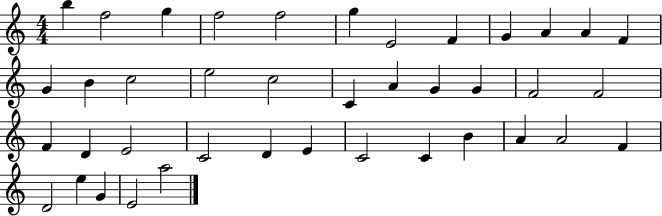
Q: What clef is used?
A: treble